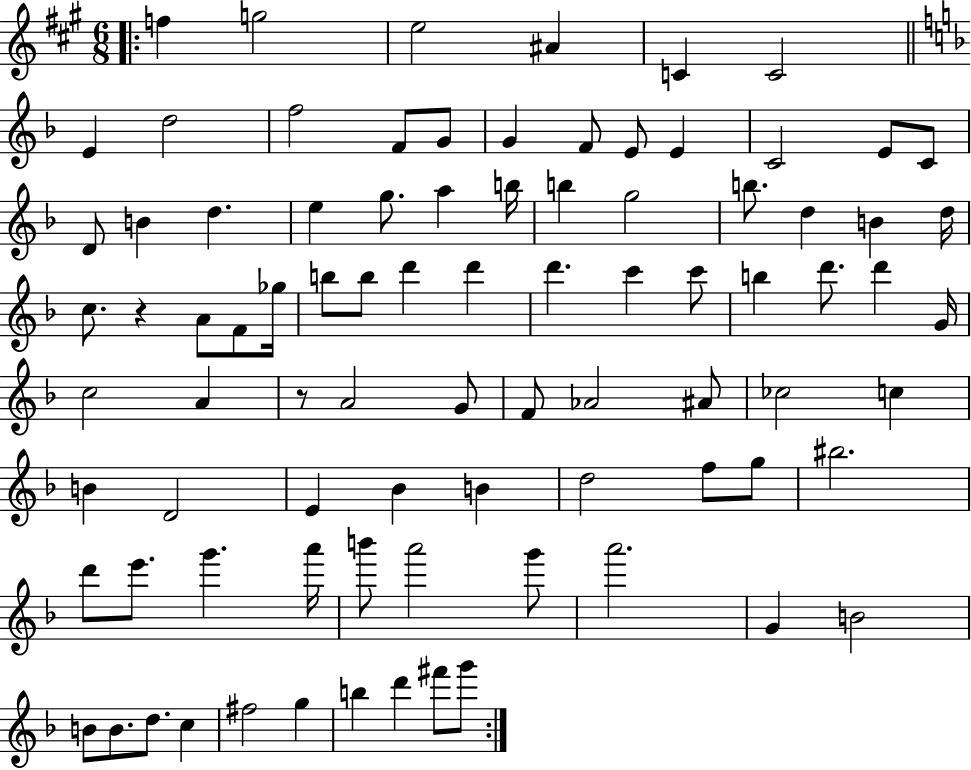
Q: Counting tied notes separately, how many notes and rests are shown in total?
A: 86